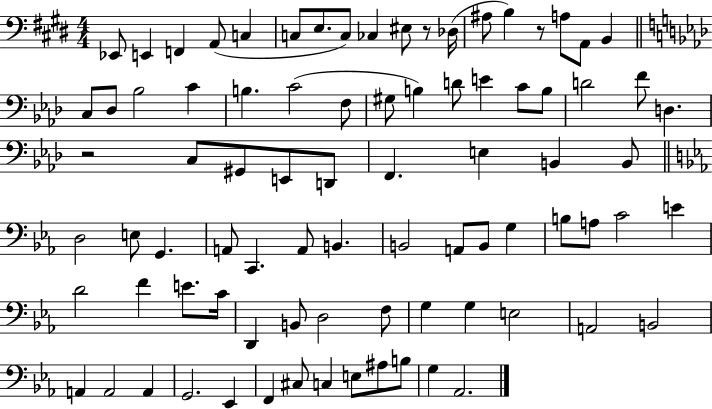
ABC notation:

X:1
T:
M:4/4
L:1/8
K:E clef=bass
_E,, =E,,2 =F,,2 (A,, =C,2 | =C, E,3/2 =C,) _C,2 ^E, z (_D,/2 | ^A, B,2) z =A, =A,, B,,2 ||
K:Ab clef=bass
C, D, B,4 C2 | =B,3 (C4 F, | ^G, =B,2) =D =E2 C =B, | =D4 F =D,3 |
z4 C, ^G,, =E,, =D,, | F,,3 =E,2 =B,,2 =B,, ||
K:Eb clef=bass
D,4 =E, G,,3 | =A,, C,,3 =A,, =B,,3 | =B,,4 =A,, =B,, G,2 | =B, =A, C4 =E2 |
D4 F2 =E3/2 C/2 | D,,2 =B,, D,4 F, | G,2 G,2 =E,4 | =A,,4 =B,,4 |
=A,,2 =A,,4 =A,,2 | G,,6 E,,2 | F,,2 ^C, =C,2 =E, ^A, =B, | G,2 A,,6 |]